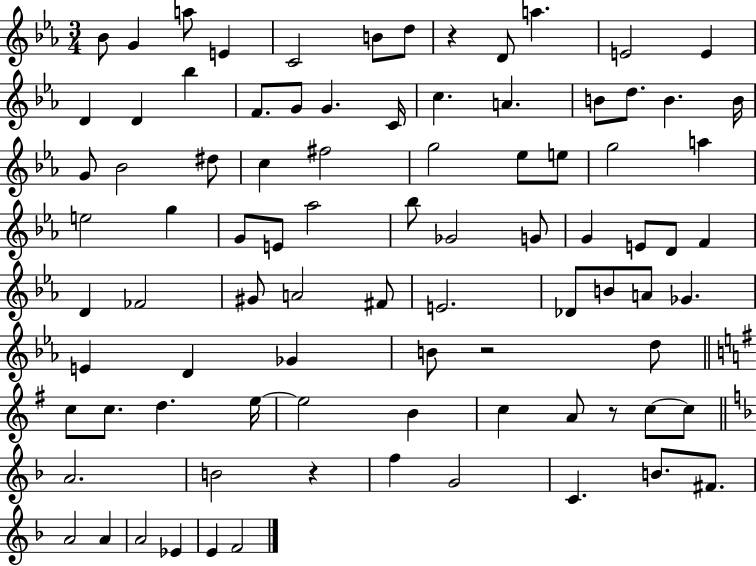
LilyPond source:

{
  \clef treble
  \numericTimeSignature
  \time 3/4
  \key ees \major
  bes'8 g'4 a''8 e'4 | c'2 b'8 d''8 | r4 d'8 a''4. | e'2 e'4 | \break d'4 d'4 bes''4 | f'8. g'8 g'4. c'16 | c''4. a'4. | b'8 d''8. b'4. b'16 | \break g'8 bes'2 dis''8 | c''4 fis''2 | g''2 ees''8 e''8 | g''2 a''4 | \break e''2 g''4 | g'8 e'8 aes''2 | bes''8 ges'2 g'8 | g'4 e'8 d'8 f'4 | \break d'4 fes'2 | gis'8 a'2 fis'8 | e'2. | des'8 b'8 a'8 ges'4. | \break e'4 d'4 ges'4 | b'8 r2 d''8 | \bar "||" \break \key g \major c''8 c''8. d''4. e''16~ | e''2 b'4 | c''4 a'8 r8 c''8~ c''8 | \bar "||" \break \key f \major a'2. | b'2 r4 | f''4 g'2 | c'4. b'8. fis'8. | \break a'2 a'4 | a'2 ees'4 | e'4 f'2 | \bar "|."
}